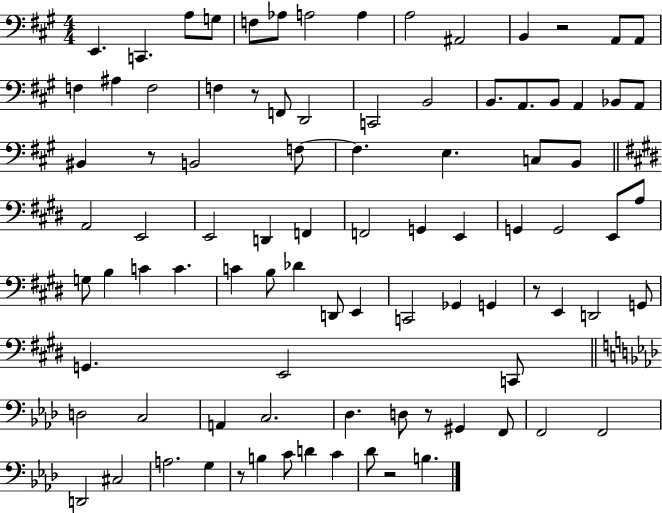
E2/q. C2/q. A3/e G3/e F3/e Ab3/e A3/h A3/q A3/h A#2/h B2/q R/h A2/e A2/e F3/q A#3/q F3/h F3/q R/e F2/e D2/h C2/h B2/h B2/e. A2/e. B2/e A2/q Bb2/e A2/e B#2/q R/e B2/h F3/e F3/q. E3/q. C3/e B2/e A2/h E2/h E2/h D2/q F2/q F2/h G2/q E2/q G2/q G2/h E2/e A3/e G3/e B3/q C4/q C4/q. C4/q B3/e Db4/q D2/e E2/q C2/h Gb2/q G2/q R/e E2/q D2/h G2/e G2/q. E2/h C2/e D3/h C3/h A2/q C3/h. Db3/q. D3/e R/e G#2/q F2/e F2/h F2/h D2/h C#3/h A3/h. G3/q R/e B3/q C4/e D4/q C4/q Db4/e R/h B3/q.